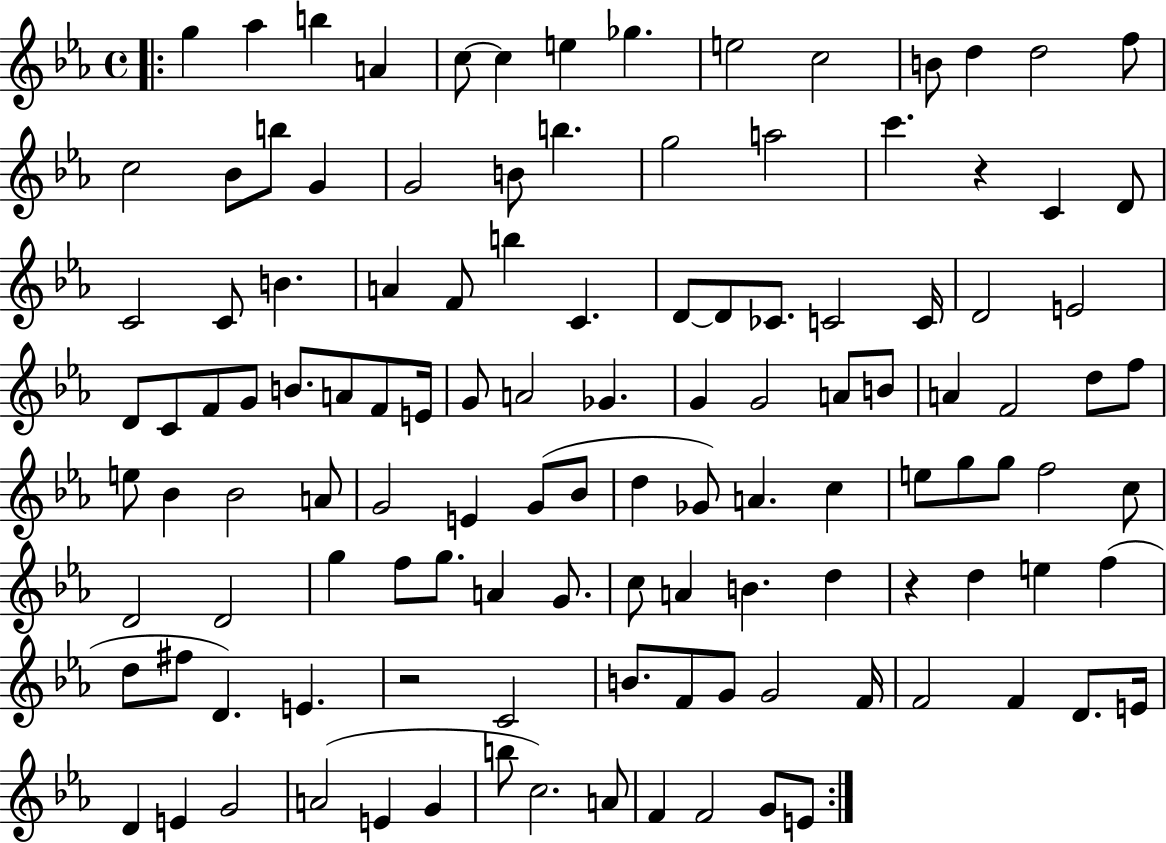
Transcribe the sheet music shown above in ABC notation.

X:1
T:
M:C
L:1/8
K:Eb
|: g2 a2 =b2 =A2 | c- c2 =e2 _g3 | =e4 c4 | =B d2 d4 f |
c4 B =b G2 | G4 =B =b3 | g4 =a4 | c'3 z2 C2 D |
C4 C =B3 | =A2 F =b2 C3 | D- D _C3/2 =C4 =C/2 | D4 =E4 |
D C F G =B3/2 =A F =E/2 | G =A4 _G3 | G2 G4 =A =B | =A2 F4 d f |
=e B2 B4 =A | G4 =E2 (G B | d2 _G) =A3 c2 | =e g g f4 c |
D4 D4 | g2 f g3/2 =A2 G3/2 | c =A2 =B3 d2 | z2 d2 =e2 (f2 |
d ^f D3) =E3 | z4 C4 | =B3/2 F G G4 F/2 | F4 F2 D3/2 =E/2 |
D2 =E2 G4 | (=A4 =E2 G2 | =b c6) =A | F2 F4 G =E :|